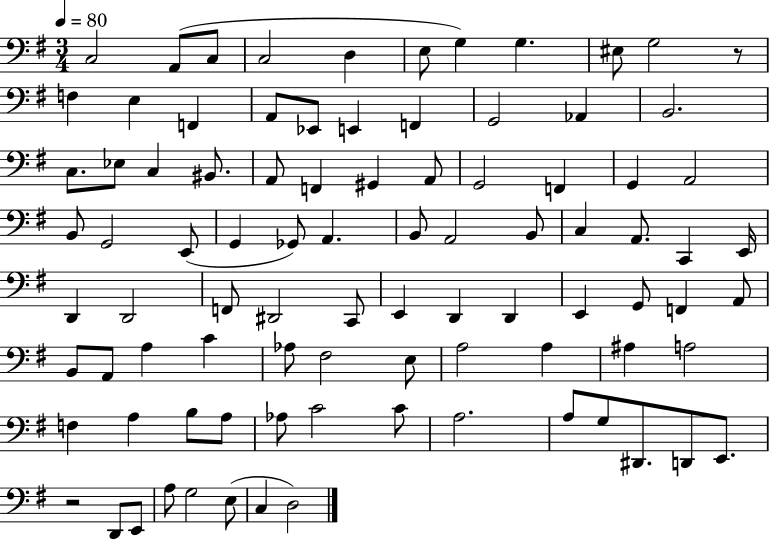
X:1
T:
M:3/4
L:1/8
Q:1/4=80
K:G clef=bass
C,4 (A,, C, | C,4 D,2 | E, G,2) G,3 | ^E, G,4 z |
=F,2 E,2 =F,,2 | A,, _E,, =E,,2 =F,,2 | G,,4 _A,,2 | B,,6 |
C,3/2 _E, C,2 ^B,,3/2 | A,, =F,,2 ^G,,2 A,, | G,,4 =F,,2 | G,,2 A,,4 |
B,, G,,4 (E,, | G,,2 _G,,) A,,3 | B,, A,,4 B,, | C,2 A,,3/2 C,,2 E,,/2 |
D,,2 D,,4 | =F,, ^D,,4 C,, | E,,2 D,,2 D,,2 | E,,2 G,, =F,,2 A,, |
B,, A,, A,2 C2 | _A, F,4 E, | A,4 A,2 | ^A,2 =A,4 |
=F,2 A,2 B, A, | _A, C4 C | A,6 | A, G, ^D,,3/2 =D,, E,,3/2 |
z4 D,, E,, | A, G,4 (E, | C,2 D,4) |]